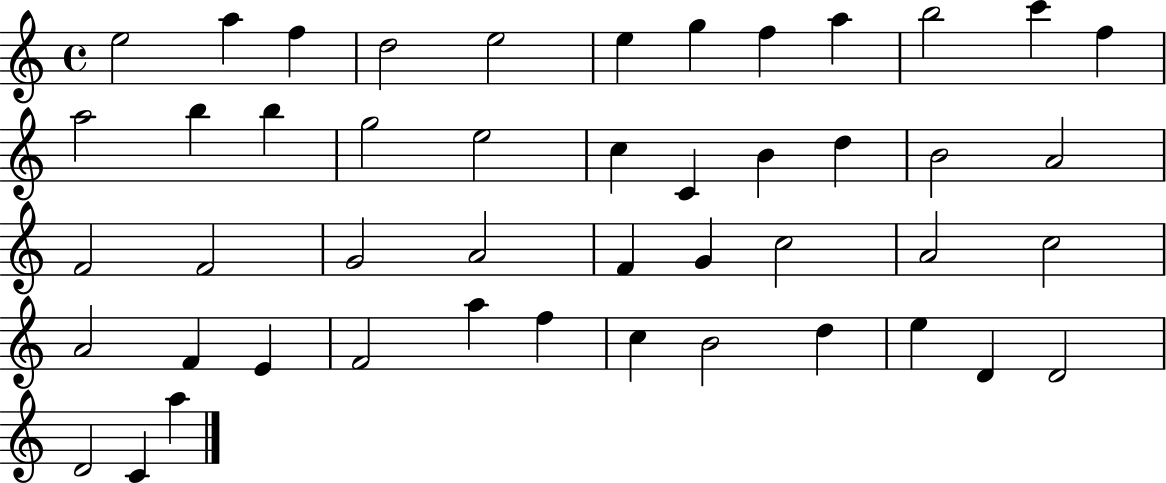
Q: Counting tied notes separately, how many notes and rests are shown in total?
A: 47